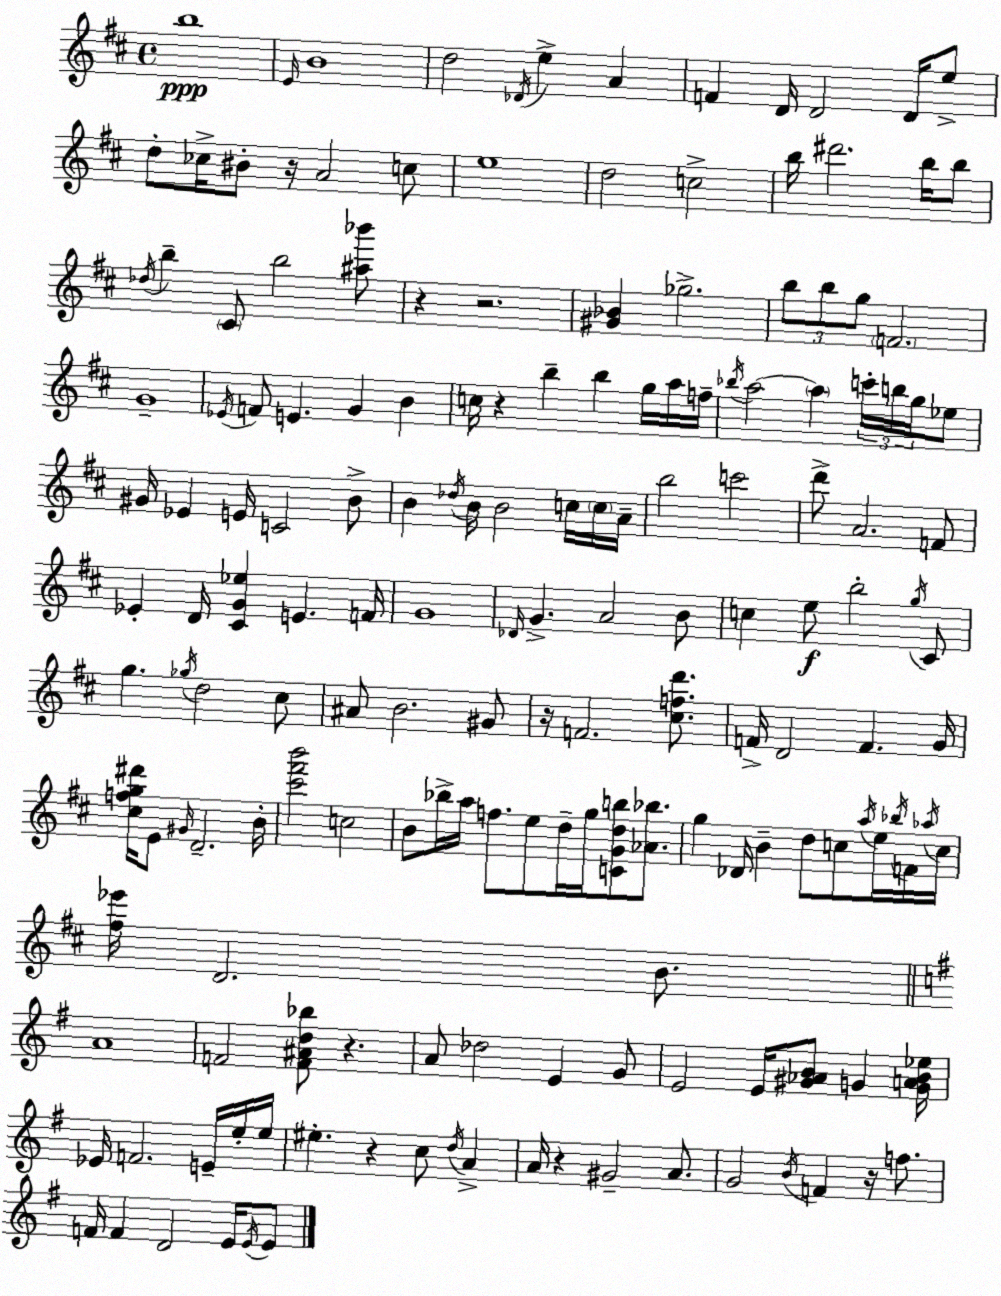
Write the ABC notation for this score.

X:1
T:
M:C
L:1/8
K:D
!ppp!b8 | {E/2} B8 | d4 {/_D/2} !accent!e2 A2 | =F2 D/2 D4 D/2 !accent!e |
.d !accent!_c/2 .^B z/2 A4 =c | e8 | d4 !accent!=c4 | b/2 ^d'6 b/2 b |
{/_d/2} !tenuto!b2 C b4 [^a_b'] | z2 z6 | [^G_B]2 !accent!_g6 | (3b b g =F6 |
!tenuto!G8 | {/_E/2} =F =E3 G2 B2 | =c/2 z2 !tenuto!b2 b2 g/2 a/2 !tenuto!=f/2 | {/_b/2} a4- a2 (3.=c'/2 =b/2 g/2 _e |
^G/2 _E2 =E/2 =C4 !accent!B | B2 {/_d/2} B/2 B4 =c/2 =c/2 !tenuto!A/2 | b4 =c'4 | !accent!d' A6 =F |
._E2 D/2 [CG_e]2 =E3 =F/2 | G8 | {_D/2} !accent!G3 A4 B | =c2 !f!e .b4 {/g/2} ^C |
g3 {/_g/2} d4 c | ^A B6 ^G | z/2 =F6 [c=fd']3/2 | !accent!=F/2 D4 =F3 G/2 |
[c=fg^d']/2 E {^G/2} !tenuto!=D6 .B/2 | [c'f'b']4 =c4 | B !accent!_b/2 a/2 =f3/2 e !tenuto!d/2 g/2 [=CGd=b] [_A_b]3/2 | g2 _D/2 !tenuto!B2 =d =c {/a/2} e/2 {/_b/2} =F/2 {/_a/2} =c/2 |
[f_e']/2 D6 B3/2 ||
K:G
A8 | =F4 [=F^Ad_b] z3 | A _d4 E2 G | E4 E/2 [^G_AB] =G2 [=G=AB_e]/2 |
_E/2 =F6 !tenuto!=E/2 .=e/2 =e/2 | .^e3 z2 c {/d/2} !accent!A2 | A/2 z2 !tenuto!^G4 A3/2 | G4 {/B/2} =F2 z/2 =f3/2 |
=F/2 =F2 D4 E/2 {/E/2} E |]